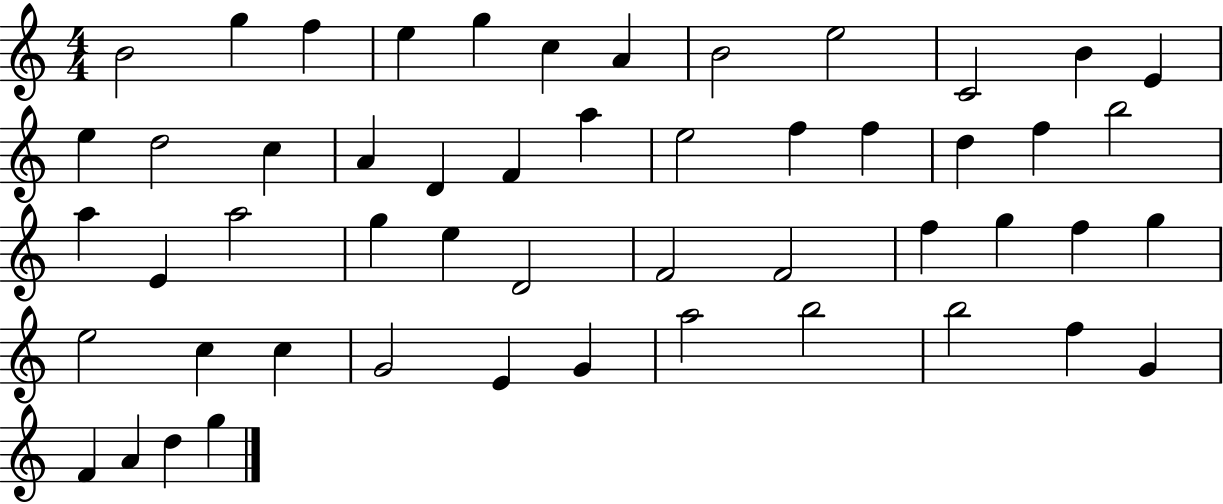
{
  \clef treble
  \numericTimeSignature
  \time 4/4
  \key c \major
  b'2 g''4 f''4 | e''4 g''4 c''4 a'4 | b'2 e''2 | c'2 b'4 e'4 | \break e''4 d''2 c''4 | a'4 d'4 f'4 a''4 | e''2 f''4 f''4 | d''4 f''4 b''2 | \break a''4 e'4 a''2 | g''4 e''4 d'2 | f'2 f'2 | f''4 g''4 f''4 g''4 | \break e''2 c''4 c''4 | g'2 e'4 g'4 | a''2 b''2 | b''2 f''4 g'4 | \break f'4 a'4 d''4 g''4 | \bar "|."
}